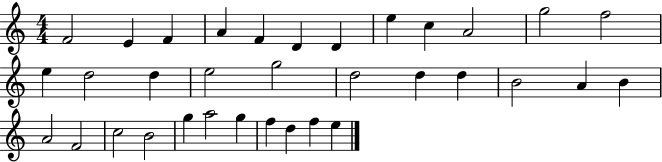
F4/h E4/q F4/q A4/q F4/q D4/q D4/q E5/q C5/q A4/h G5/h F5/h E5/q D5/h D5/q E5/h G5/h D5/h D5/q D5/q B4/h A4/q B4/q A4/h F4/h C5/h B4/h G5/q A5/h G5/q F5/q D5/q F5/q E5/q